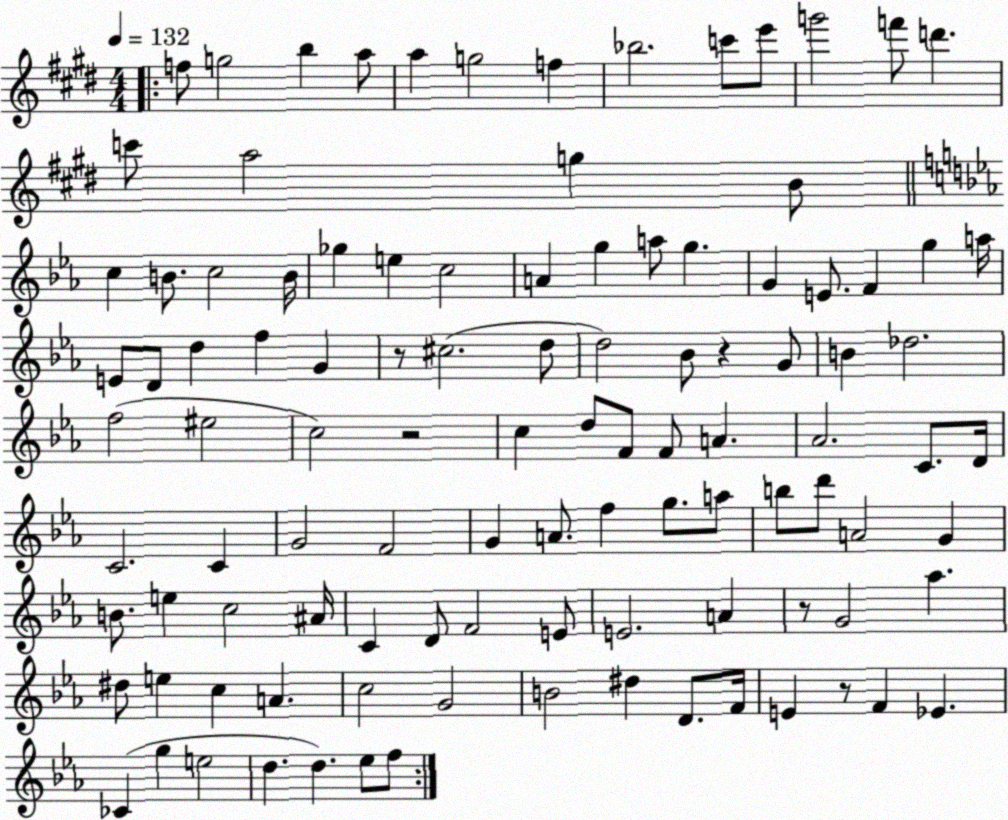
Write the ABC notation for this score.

X:1
T:
M:4/4
L:1/8
Q:1/4=132
K:E
|: =f =g4 b2 a | a2 =g4 =f2 | _b6 =c' e' | =g'4 =f' =d'3 |
=c' a4 =g2 B ||
K:Eb
c2 =B3/2 c4 =B/2 | _g2 =e2 c4 | =A2 g2 =a g3 | G2 =E3/2 F2 g2 =a/2 |
=E D d2 f2 G2 | z (^c6 d | d4) B z2 G | =B2 _d6 |
(f4 ^e4 | c4) z4 | c2 d F F =A3 | A6 C3/2 D/2 |
C6 C2 | G4 F4 | G2 =A3/2 f2 g3/2 =a | =b d' =A4 G2 |
=B3/2 =e2 c4 ^A/2 | C2 D F4 =E | =E6 =A2 | z G4 a3 |
^d =e2 c2 =A3 | c4 G4 | =B4 ^d2 =D3/2 F/2 | =E2 z F2 _E3 |
(_C2 g2 =e4 | d3 d3) e f :|